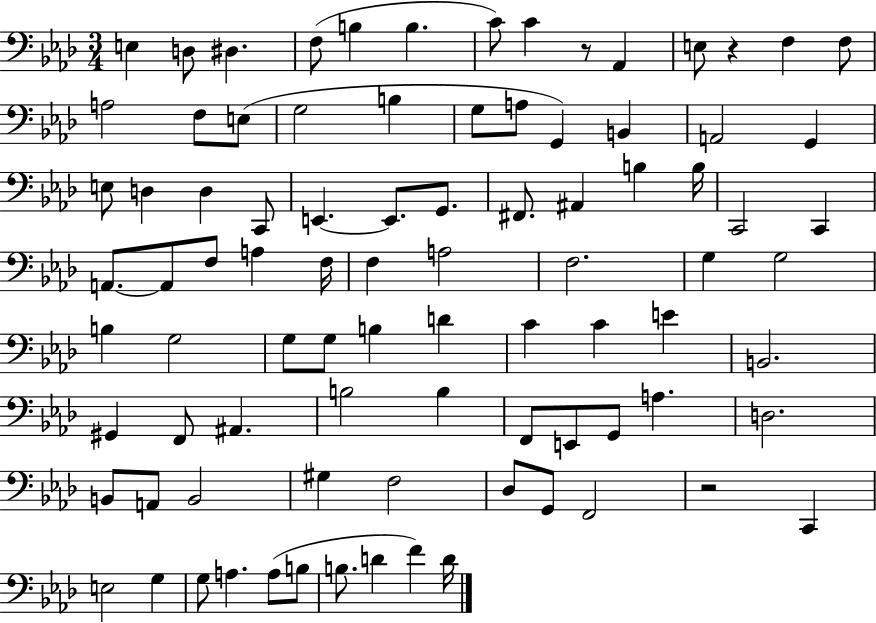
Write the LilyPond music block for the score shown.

{
  \clef bass
  \numericTimeSignature
  \time 3/4
  \key aes \major
  e4 d8 dis4. | f8( b4 b4. | c'8) c'4 r8 aes,4 | e8 r4 f4 f8 | \break a2 f8 e8( | g2 b4 | g8 a8 g,4) b,4 | a,2 g,4 | \break e8 d4 d4 c,8 | e,4.~ e,8. g,8. | fis,8. ais,4 b4 b16 | c,2 c,4 | \break a,8.~ a,8 f8 a4 f16 | f4 a2 | f2. | g4 g2 | \break b4 g2 | g8 g8 b4 d'4 | c'4 c'4 e'4 | b,2. | \break gis,4 f,8 ais,4. | b2 b4 | f,8 e,8 g,8 a4. | d2. | \break b,8 a,8 b,2 | gis4 f2 | des8 g,8 f,2 | r2 c,4 | \break e2 g4 | g8 a4. a8( b8 | b8. d'4 f'4) d'16 | \bar "|."
}